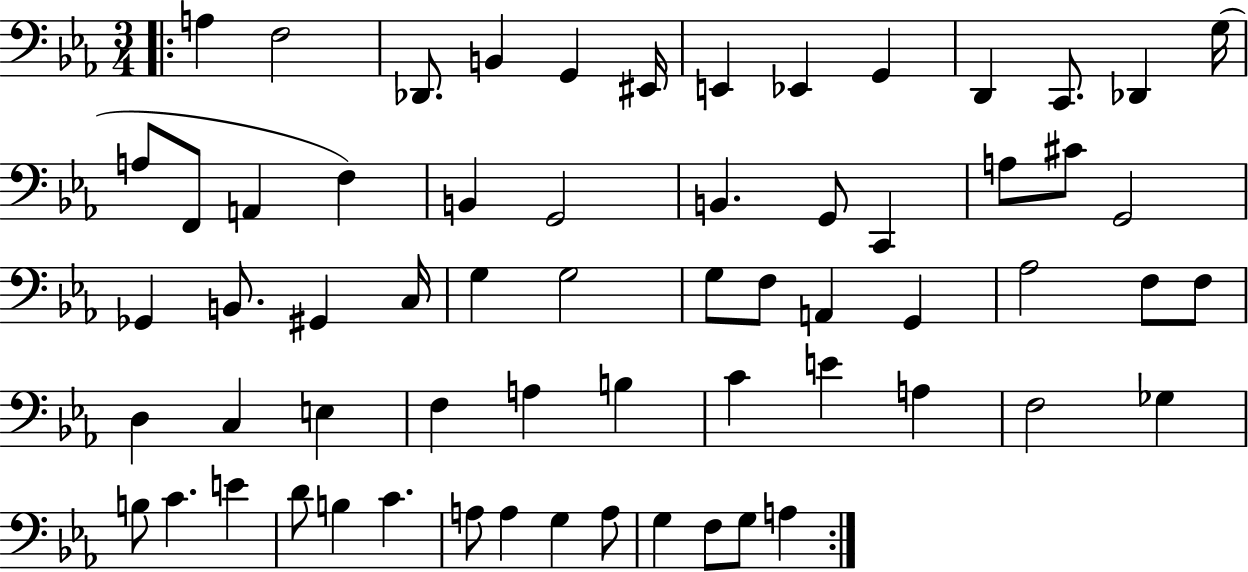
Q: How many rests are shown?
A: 0